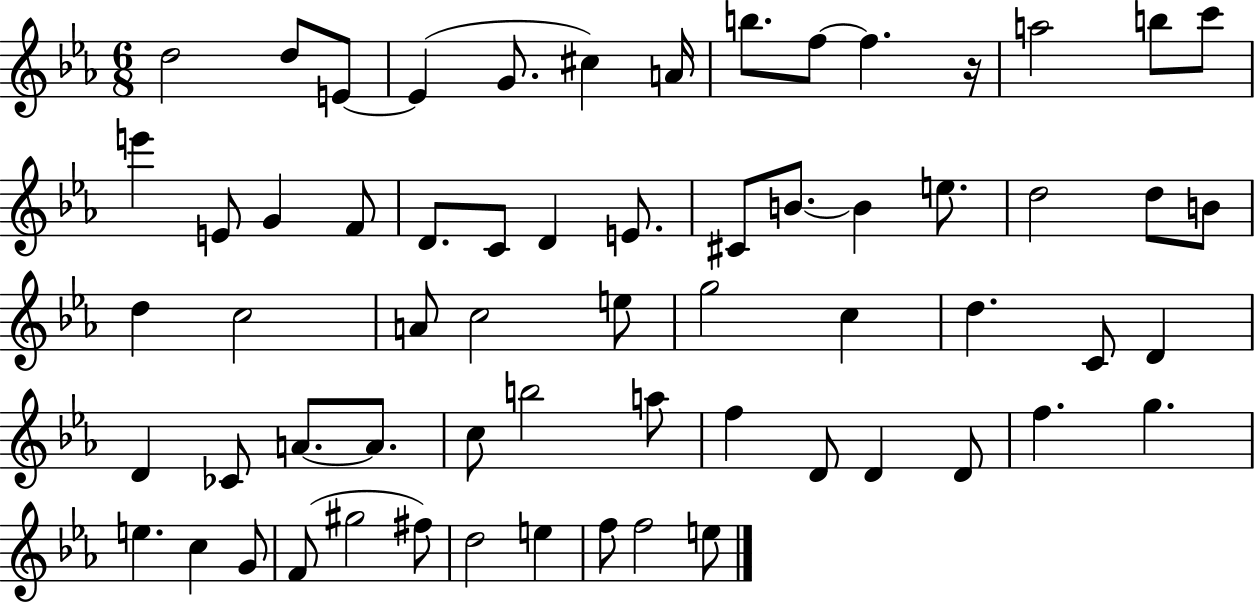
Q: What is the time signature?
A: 6/8